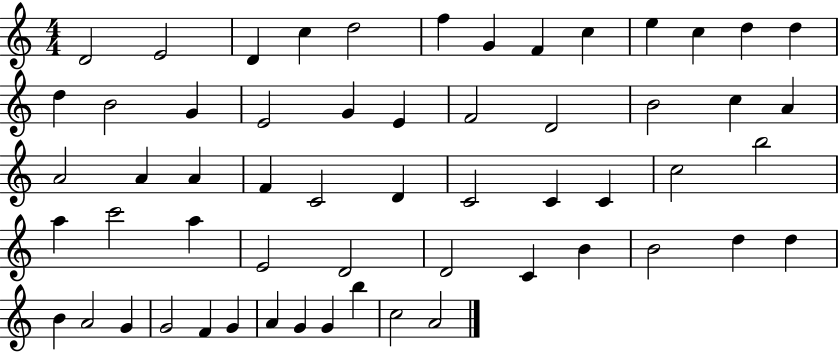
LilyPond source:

{
  \clef treble
  \numericTimeSignature
  \time 4/4
  \key c \major
  d'2 e'2 | d'4 c''4 d''2 | f''4 g'4 f'4 c''4 | e''4 c''4 d''4 d''4 | \break d''4 b'2 g'4 | e'2 g'4 e'4 | f'2 d'2 | b'2 c''4 a'4 | \break a'2 a'4 a'4 | f'4 c'2 d'4 | c'2 c'4 c'4 | c''2 b''2 | \break a''4 c'''2 a''4 | e'2 d'2 | d'2 c'4 b'4 | b'2 d''4 d''4 | \break b'4 a'2 g'4 | g'2 f'4 g'4 | a'4 g'4 g'4 b''4 | c''2 a'2 | \break \bar "|."
}